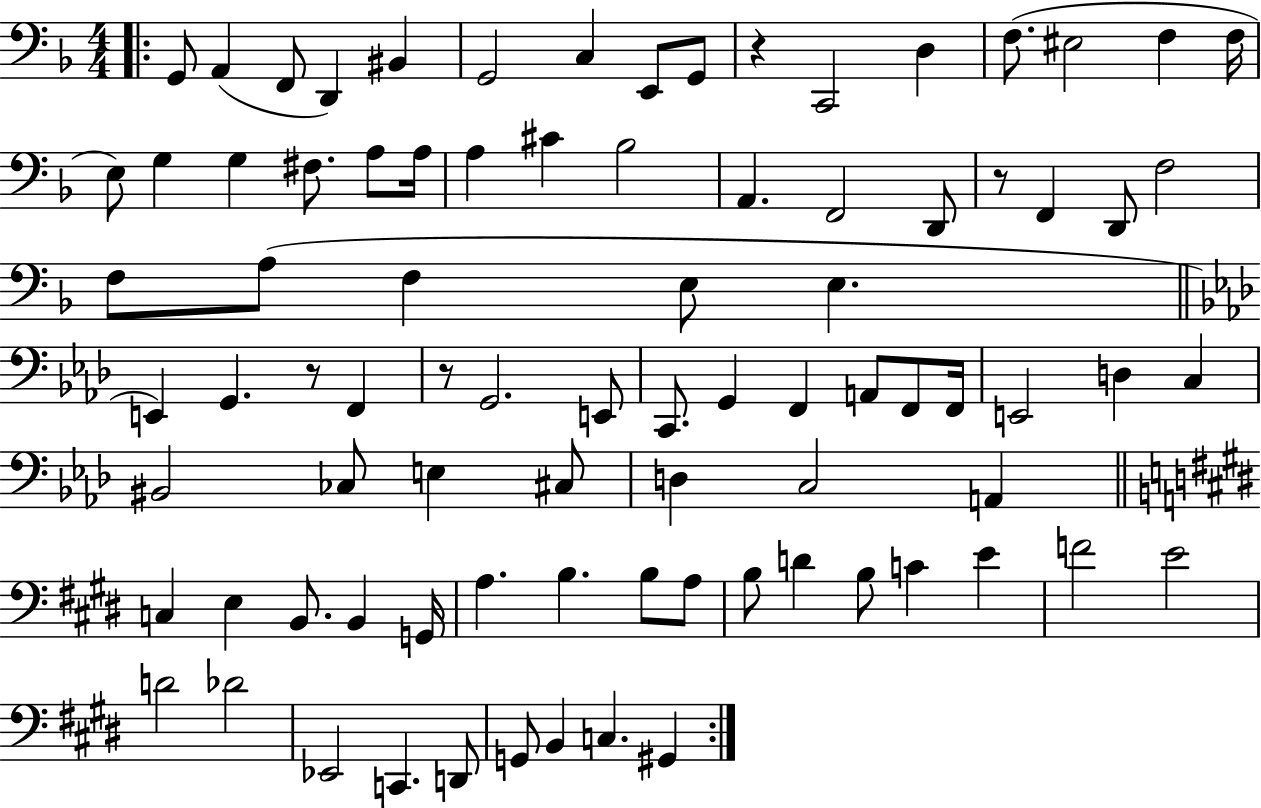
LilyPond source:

{
  \clef bass
  \numericTimeSignature
  \time 4/4
  \key f \major
  \repeat volta 2 { \bar ".|:" g,8 a,4( f,8 d,4) bis,4 | g,2 c4 e,8 g,8 | r4 c,2 d4 | f8.( eis2 f4 f16 | \break e8) g4 g4 fis8. a8 a16 | a4 cis'4 bes2 | a,4. f,2 d,8 | r8 f,4 d,8 f2 | \break f8 a8( f4 e8 e4. | \bar "||" \break \key aes \major e,4) g,4. r8 f,4 | r8 g,2. e,8 | c,8. g,4 f,4 a,8 f,8 f,16 | e,2 d4 c4 | \break bis,2 ces8 e4 cis8 | d4 c2 a,4 | \bar "||" \break \key e \major c4 e4 b,8. b,4 g,16 | a4. b4. b8 a8 | b8 d'4 b8 c'4 e'4 | f'2 e'2 | \break d'2 des'2 | ees,2 c,4. d,8 | g,8 b,4 c4. gis,4 | }
}